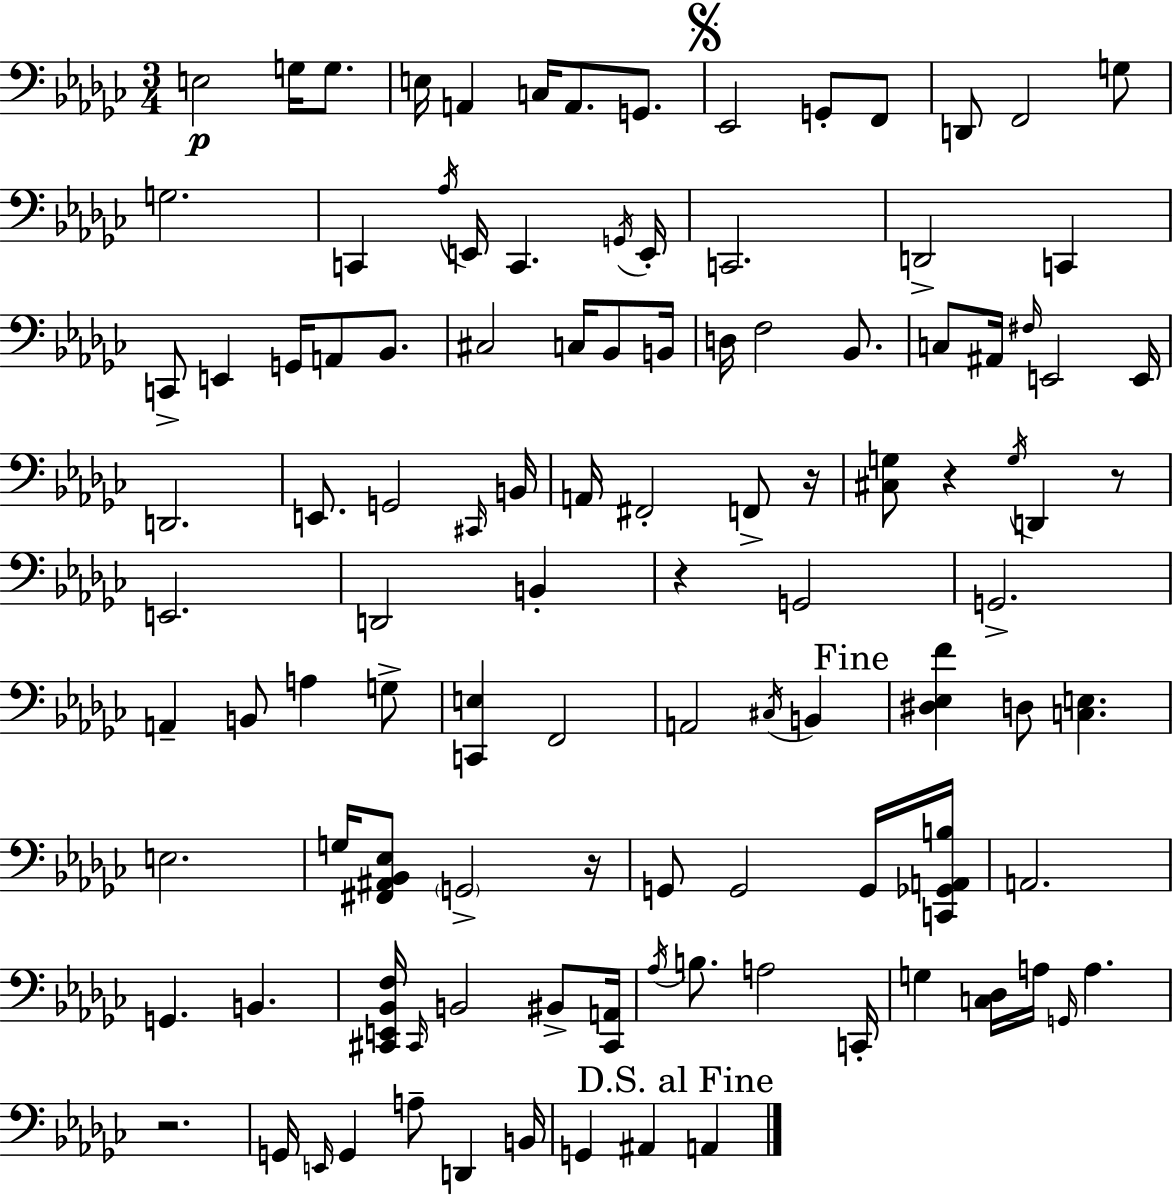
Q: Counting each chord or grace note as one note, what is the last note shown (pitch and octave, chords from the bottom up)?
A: A2